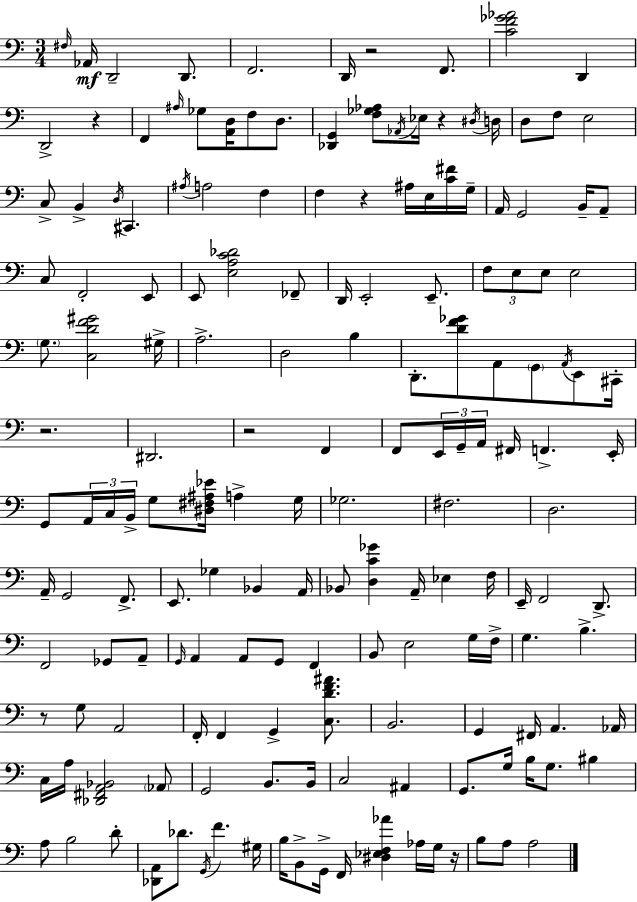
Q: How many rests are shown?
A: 8